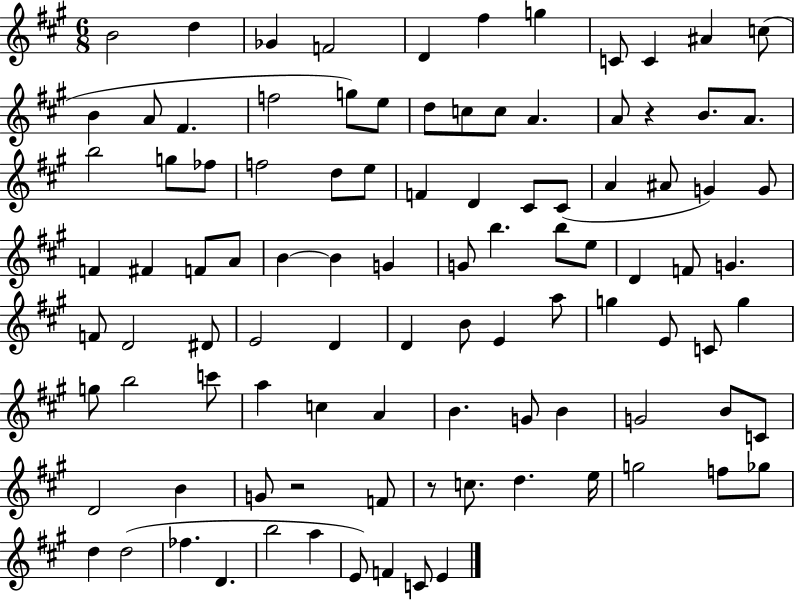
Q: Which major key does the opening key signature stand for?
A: A major